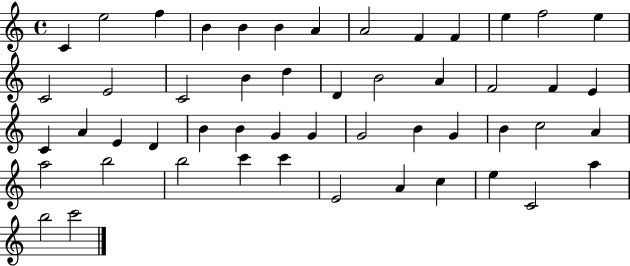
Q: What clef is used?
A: treble